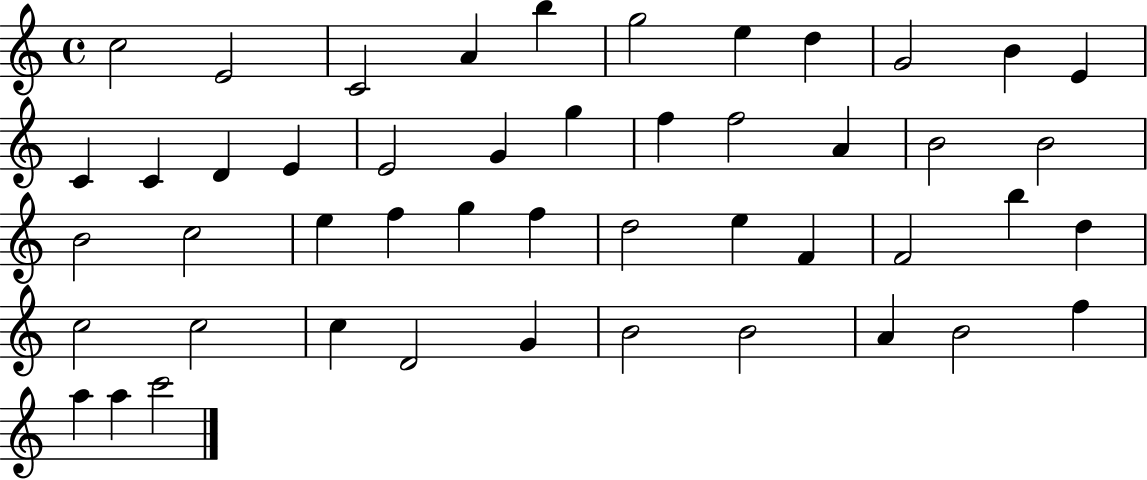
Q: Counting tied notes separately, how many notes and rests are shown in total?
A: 48